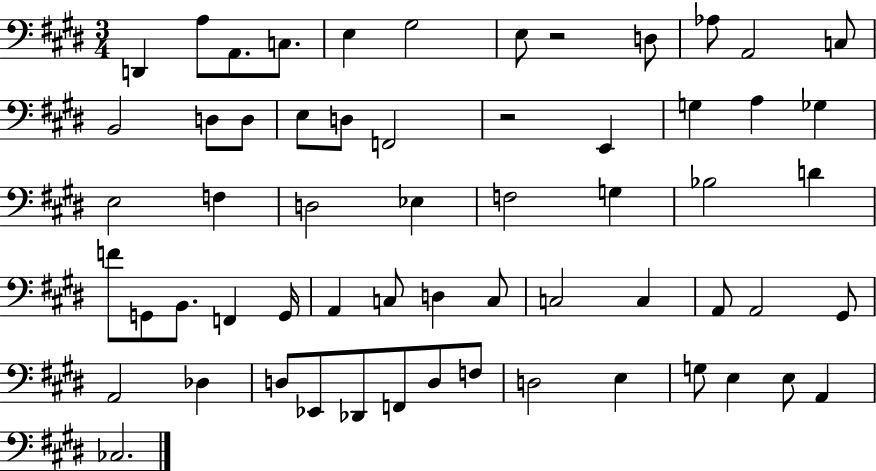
D2/q A3/e A2/e. C3/e. E3/q G#3/h E3/e R/h D3/e Ab3/e A2/h C3/e B2/h D3/e D3/e E3/e D3/e F2/h R/h E2/q G3/q A3/q Gb3/q E3/h F3/q D3/h Eb3/q F3/h G3/q Bb3/h D4/q F4/e G2/e B2/e. F2/q G2/s A2/q C3/e D3/q C3/e C3/h C3/q A2/e A2/h G#2/e A2/h Db3/q D3/e Eb2/e Db2/e F2/e D3/e F3/e D3/h E3/q G3/e E3/q E3/e A2/q Cb3/h.